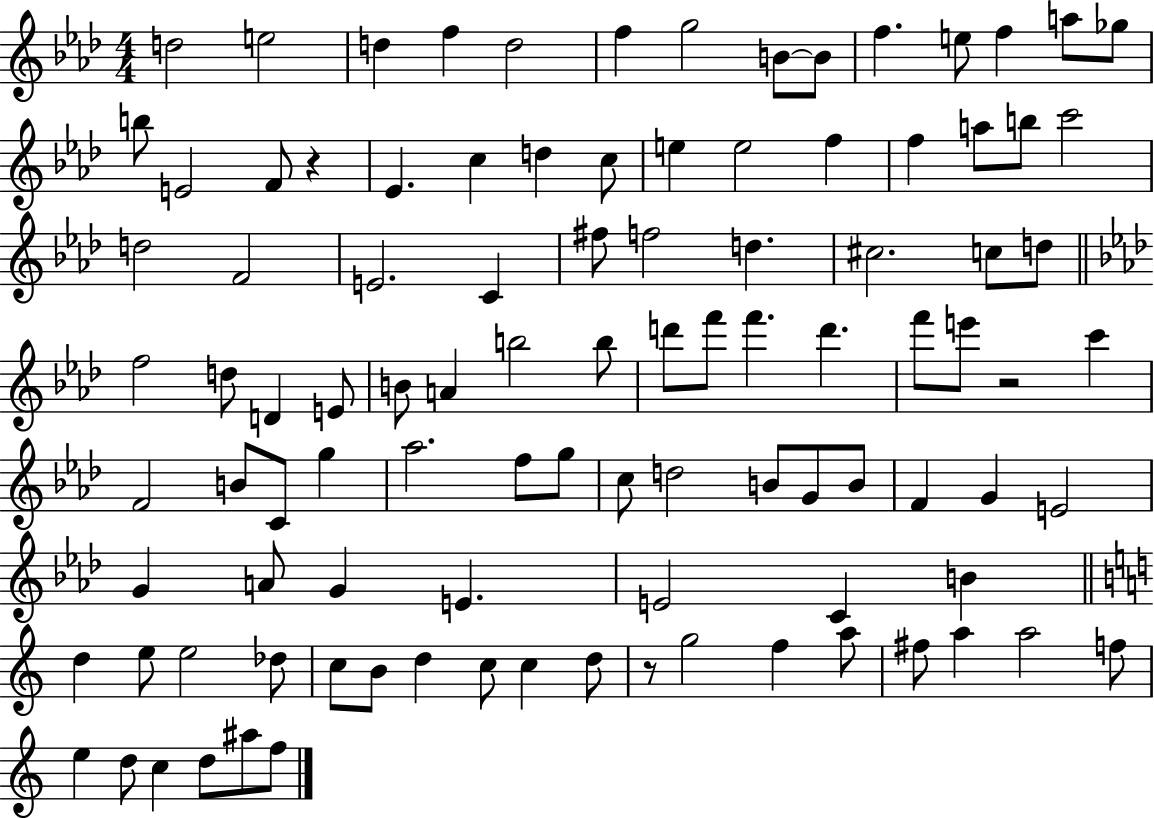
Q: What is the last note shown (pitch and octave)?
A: F5